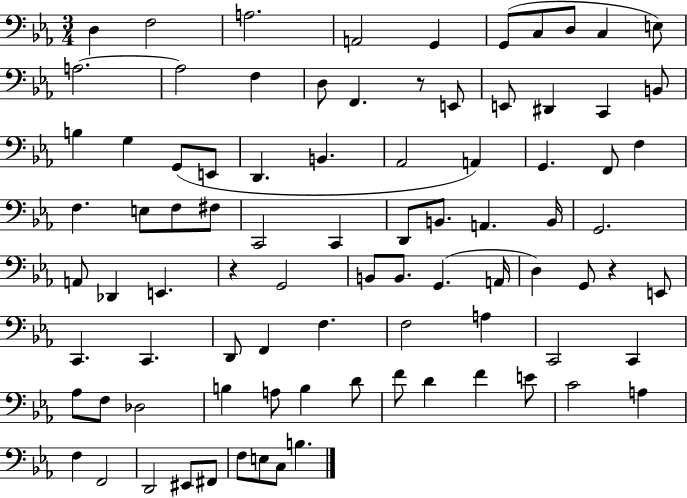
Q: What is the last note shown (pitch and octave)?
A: B3